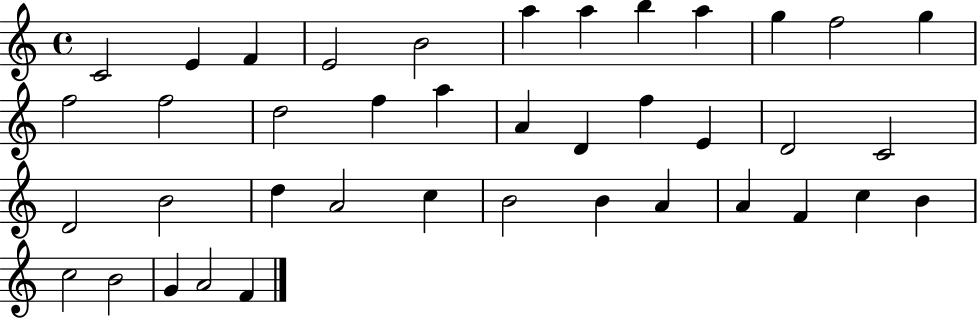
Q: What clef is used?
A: treble